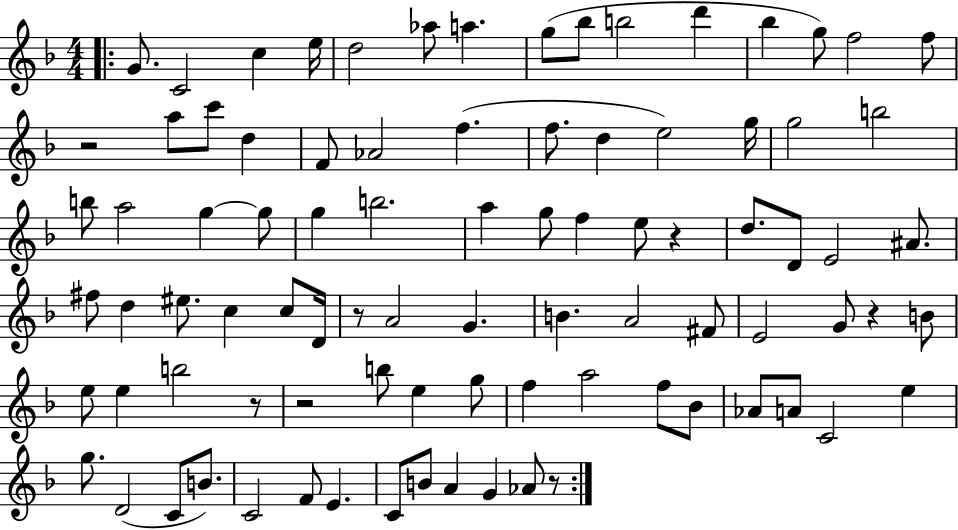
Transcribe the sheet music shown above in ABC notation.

X:1
T:
M:4/4
L:1/8
K:F
|: G3/2 C4 c2 e/2 | d4 _a =a3 | (g b =b4 d'2 | b2 g) f4 f |
z4 a c' d2 | F _A4 (f3 | f3/2 d2 e4) g/2 | g4 =b4 |
=b a4 g2- g | g2 =b6 | a2 g f2 e z2 | d3/2 D E4 ^A3/2 |
^f d2 ^e3/2 c2 c D/2 | z A4 G3 | =B3 A4 ^F | E4 G z2 =B |
e e2 =b4 z | z4 =b e2 g | f2 a4 f B | _A =A C4 e2 |
g3/2 (D4 C =B3/2) | C4 F E3 | C =B A2 G2 _A z :|